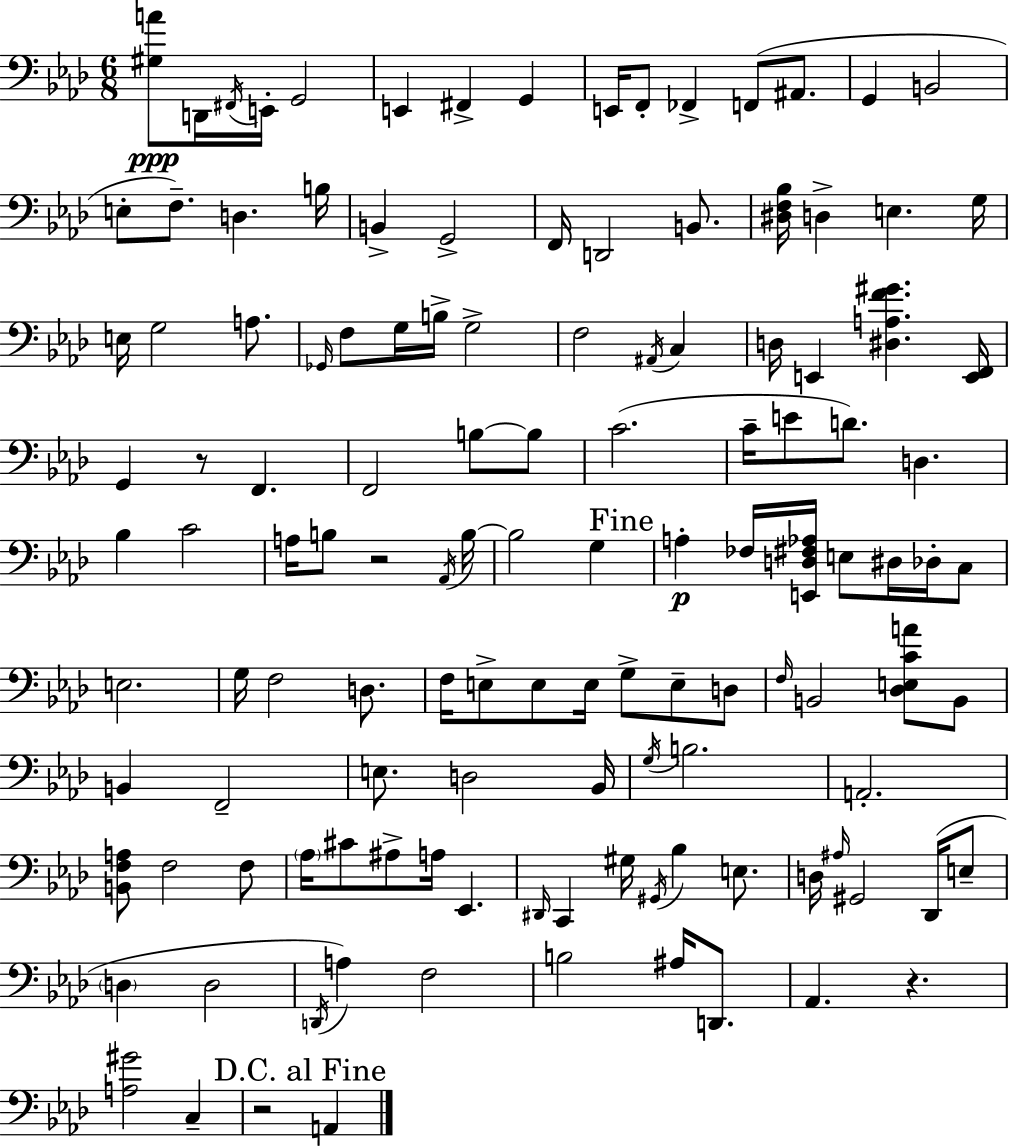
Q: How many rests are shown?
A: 4